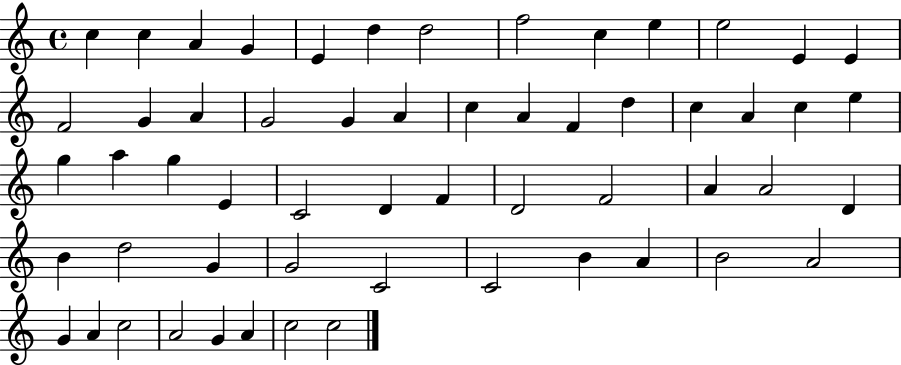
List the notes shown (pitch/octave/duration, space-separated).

C5/q C5/q A4/q G4/q E4/q D5/q D5/h F5/h C5/q E5/q E5/h E4/q E4/q F4/h G4/q A4/q G4/h G4/q A4/q C5/q A4/q F4/q D5/q C5/q A4/q C5/q E5/q G5/q A5/q G5/q E4/q C4/h D4/q F4/q D4/h F4/h A4/q A4/h D4/q B4/q D5/h G4/q G4/h C4/h C4/h B4/q A4/q B4/h A4/h G4/q A4/q C5/h A4/h G4/q A4/q C5/h C5/h